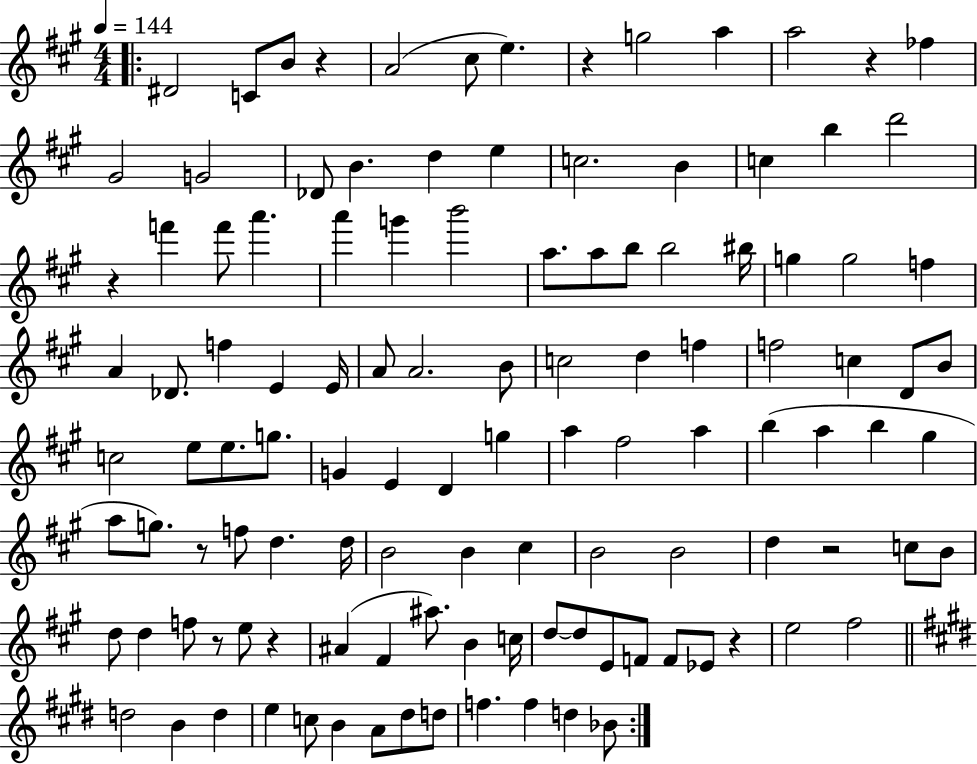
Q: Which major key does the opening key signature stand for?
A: A major